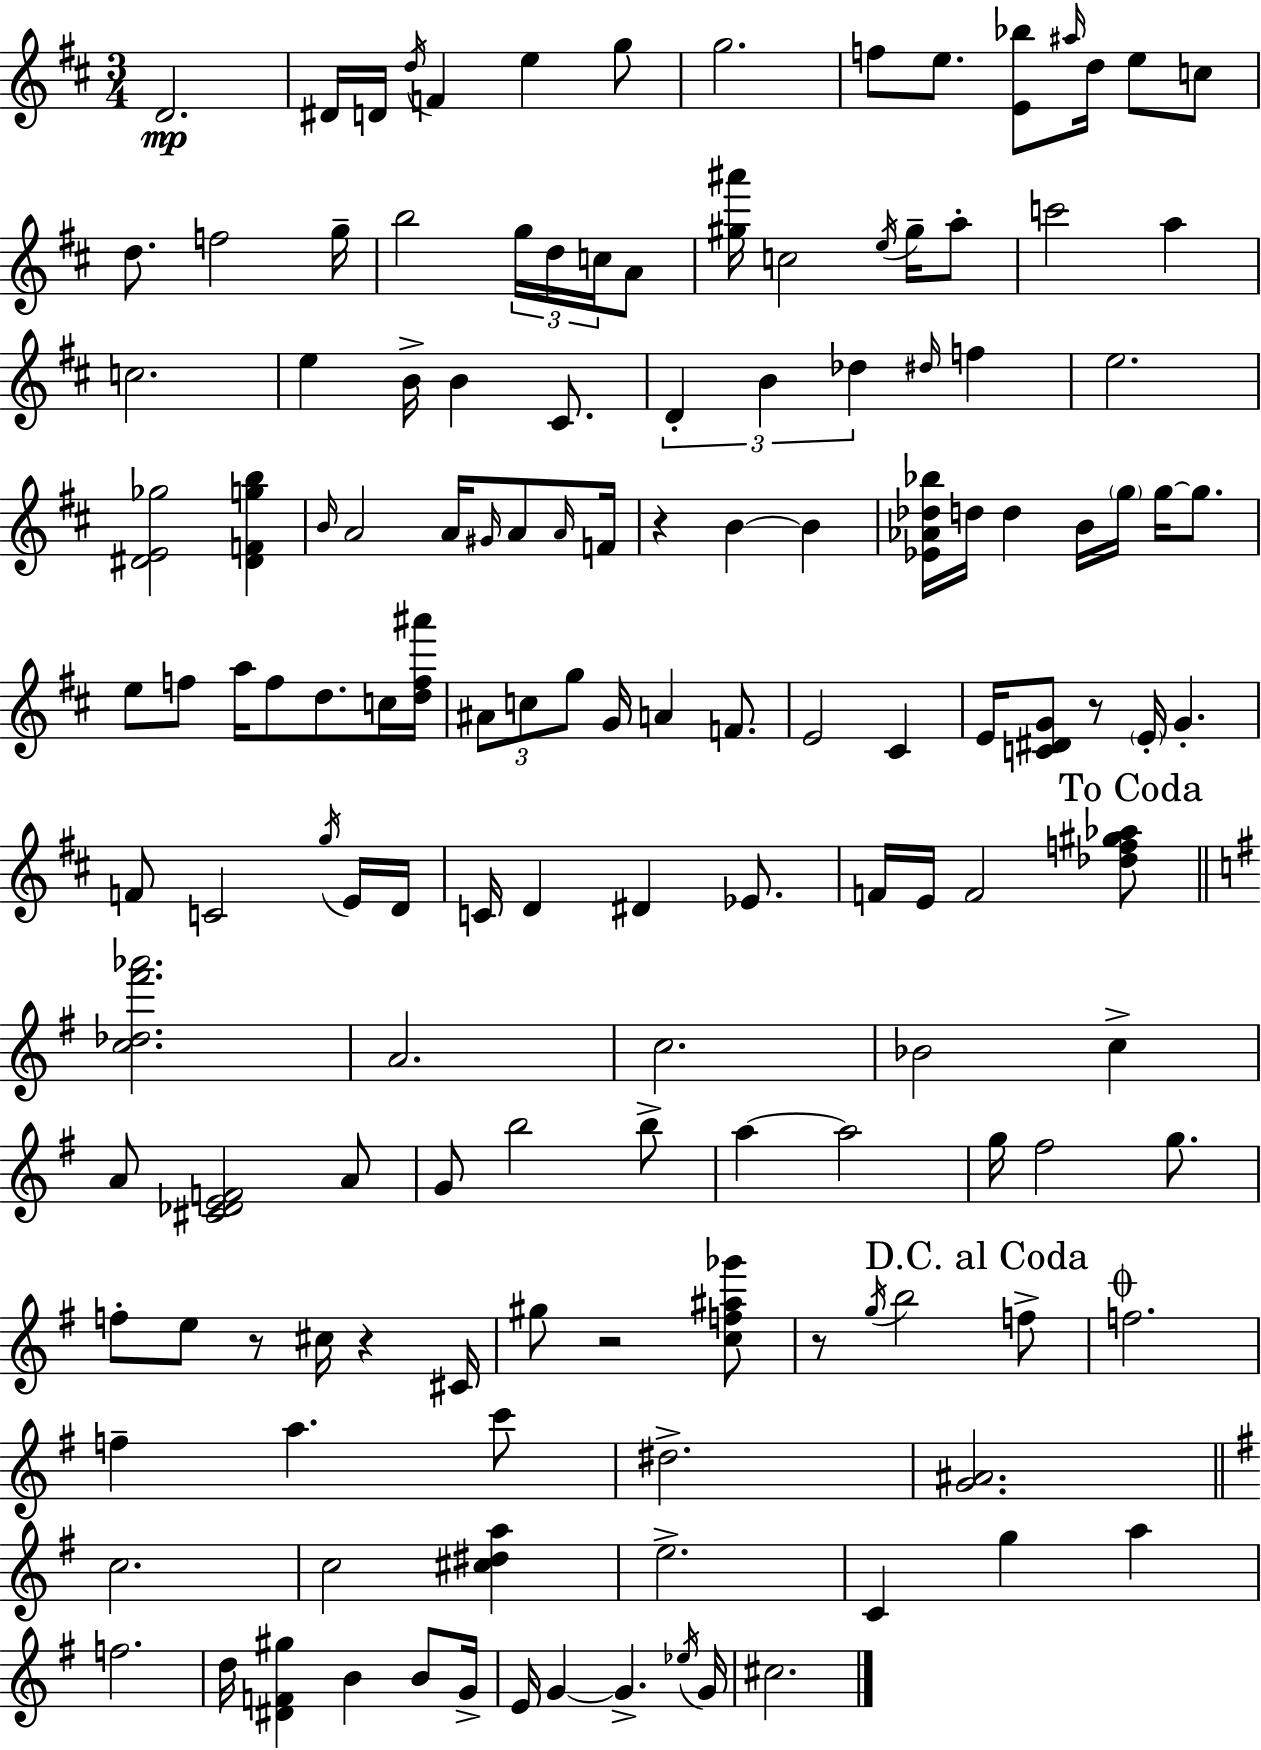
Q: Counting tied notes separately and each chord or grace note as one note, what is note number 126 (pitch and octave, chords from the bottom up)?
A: E5